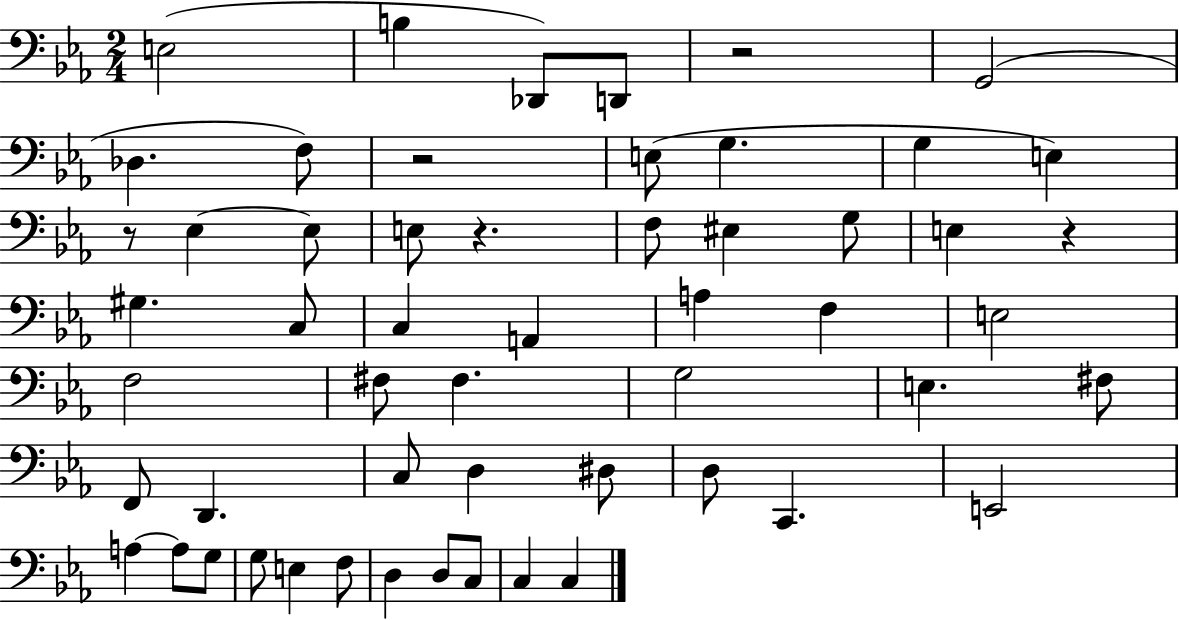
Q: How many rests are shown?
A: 5